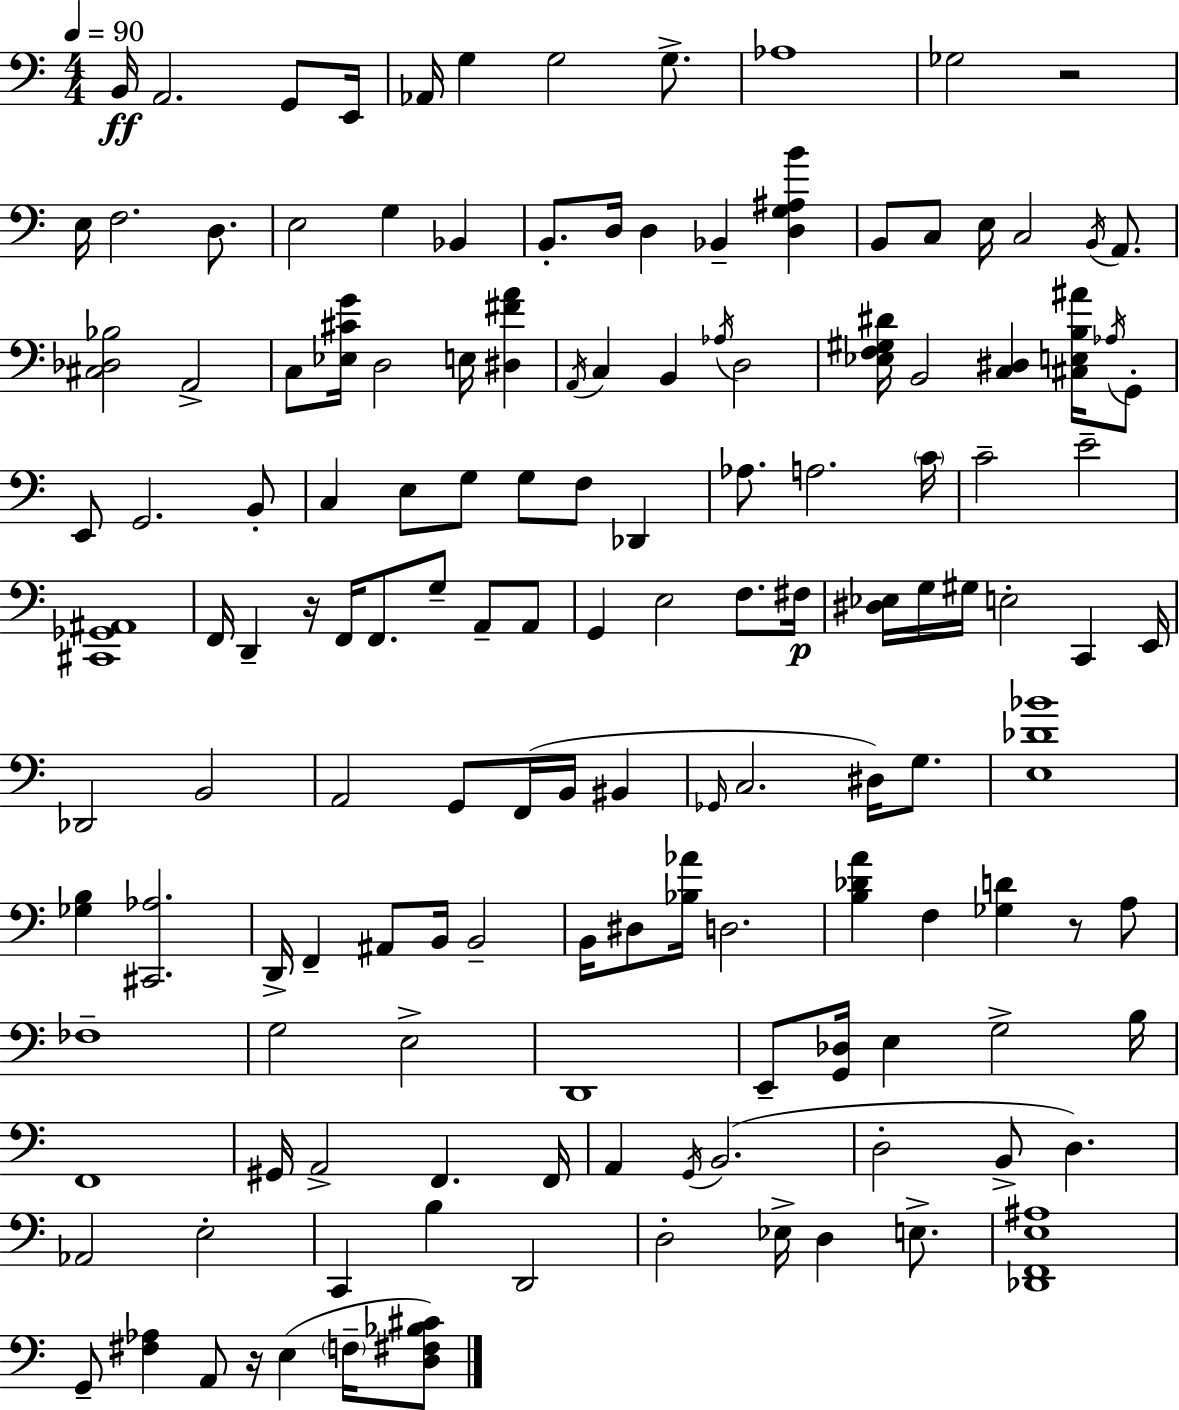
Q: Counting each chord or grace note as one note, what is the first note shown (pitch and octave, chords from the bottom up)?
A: B2